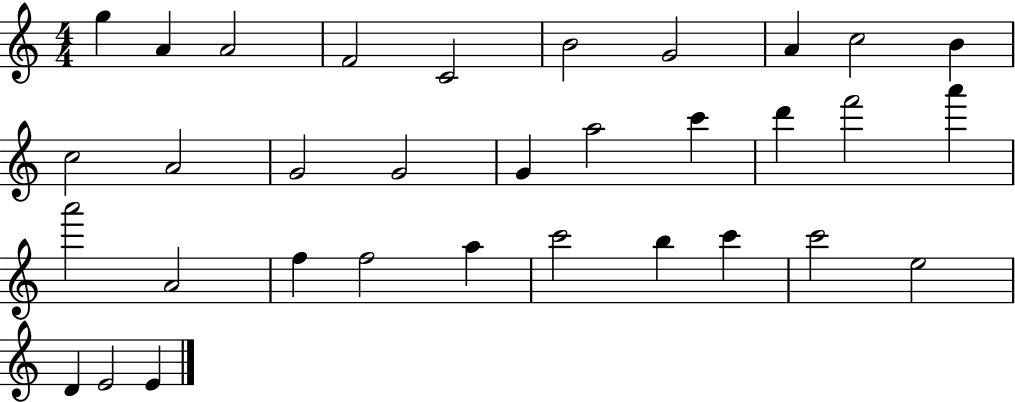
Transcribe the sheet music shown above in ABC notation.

X:1
T:
M:4/4
L:1/8
K:C
g2 A2 A4 | F4 C4 | B4 G4 | A2 c4 B2 |
c4 A4 | G4 G4 | G2 a4 c'2 | d'2 f'4 a'2 |
a'4 A4 | f2 f4 a2 | c'4 b2 c'2 | c'4 e4 |
D2 E4 E2 |]